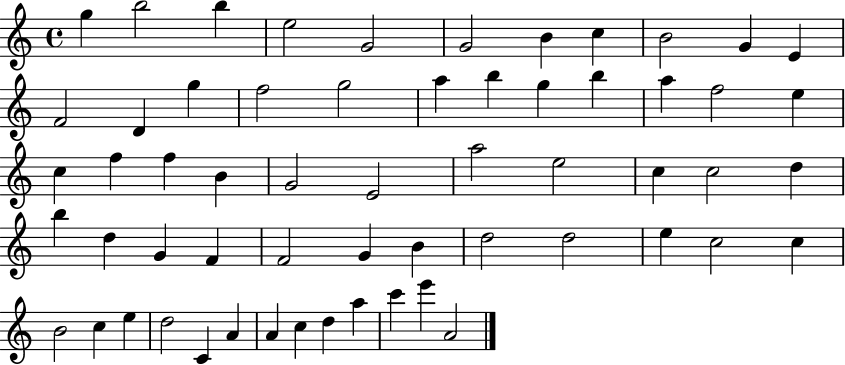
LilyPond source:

{
  \clef treble
  \time 4/4
  \defaultTimeSignature
  \key c \major
  g''4 b''2 b''4 | e''2 g'2 | g'2 b'4 c''4 | b'2 g'4 e'4 | \break f'2 d'4 g''4 | f''2 g''2 | a''4 b''4 g''4 b''4 | a''4 f''2 e''4 | \break c''4 f''4 f''4 b'4 | g'2 e'2 | a''2 e''2 | c''4 c''2 d''4 | \break b''4 d''4 g'4 f'4 | f'2 g'4 b'4 | d''2 d''2 | e''4 c''2 c''4 | \break b'2 c''4 e''4 | d''2 c'4 a'4 | a'4 c''4 d''4 a''4 | c'''4 e'''4 a'2 | \break \bar "|."
}